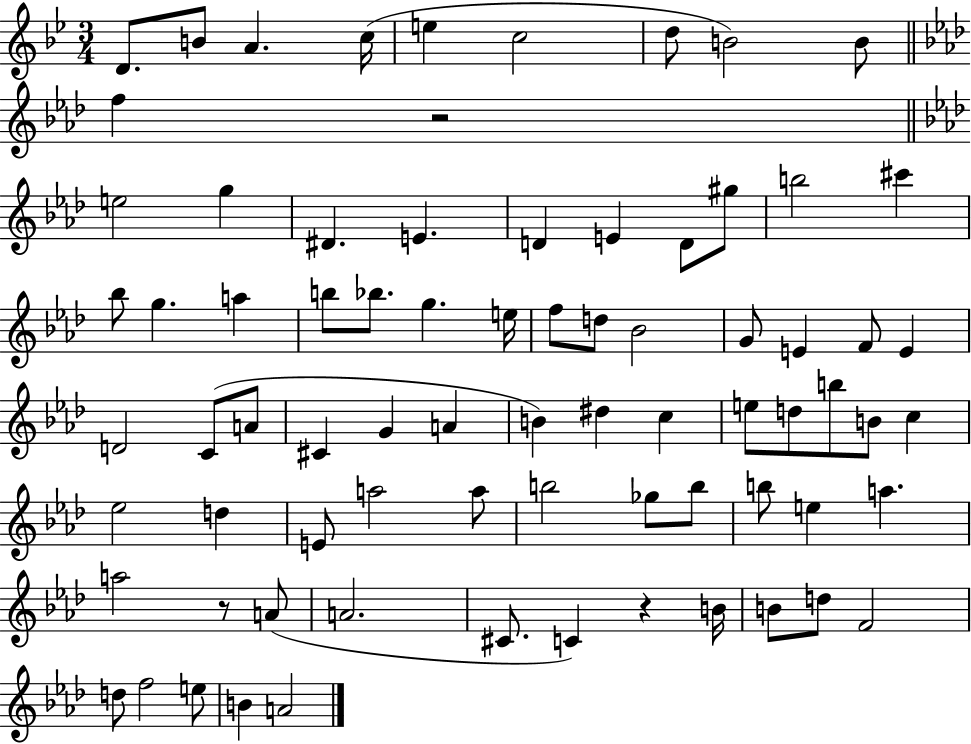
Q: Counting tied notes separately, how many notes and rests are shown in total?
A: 76